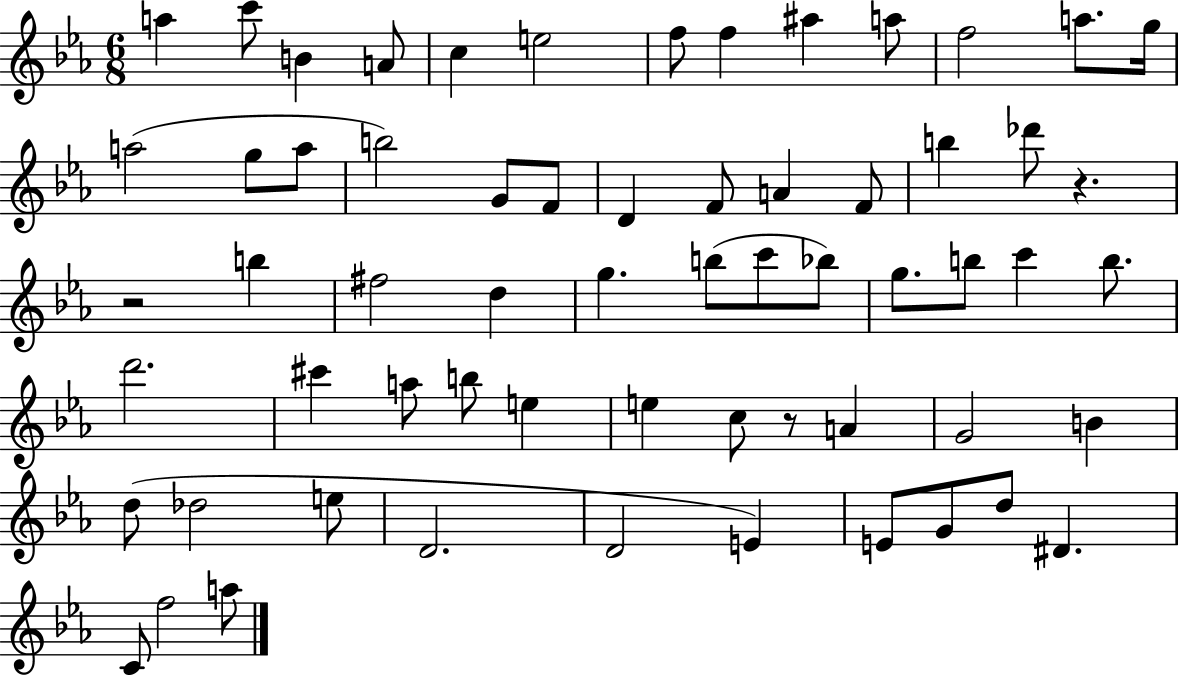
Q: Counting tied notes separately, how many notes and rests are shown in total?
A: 62